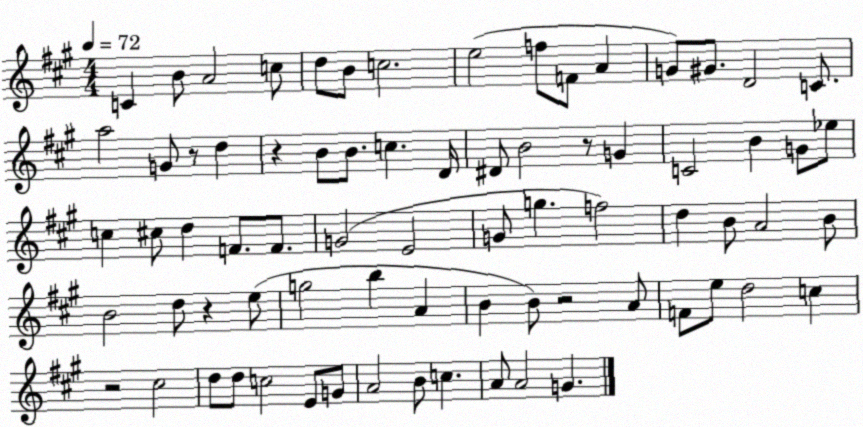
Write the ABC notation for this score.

X:1
T:
M:4/4
L:1/8
Q:1/4=72
K:A
=C2 B A4 =c | d B =c6 | (e4 =f =F A2 | =G) ^G3/2 D4 =C3/2 |
a4 =G z d2 | z2 B B3/2 =c3 D/2 | ^D B4 z =G2 | =C4 B2 =G _e |
=c2 ^c d2 =F3/2 =F3/2 | (=G4 E4 | =G =g3 =f4) | d2 B A4 B |
B4 d z2 (e | =g4 b2 A2 | B2 B) z4 A | =F e d4 =c2 |
z4 c4 | d d =c4 E =G | A4 B =c3 | A A4 =G3 |]